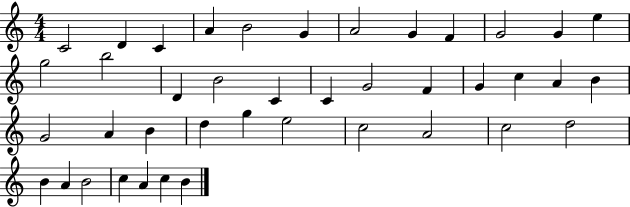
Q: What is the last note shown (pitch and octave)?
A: B4